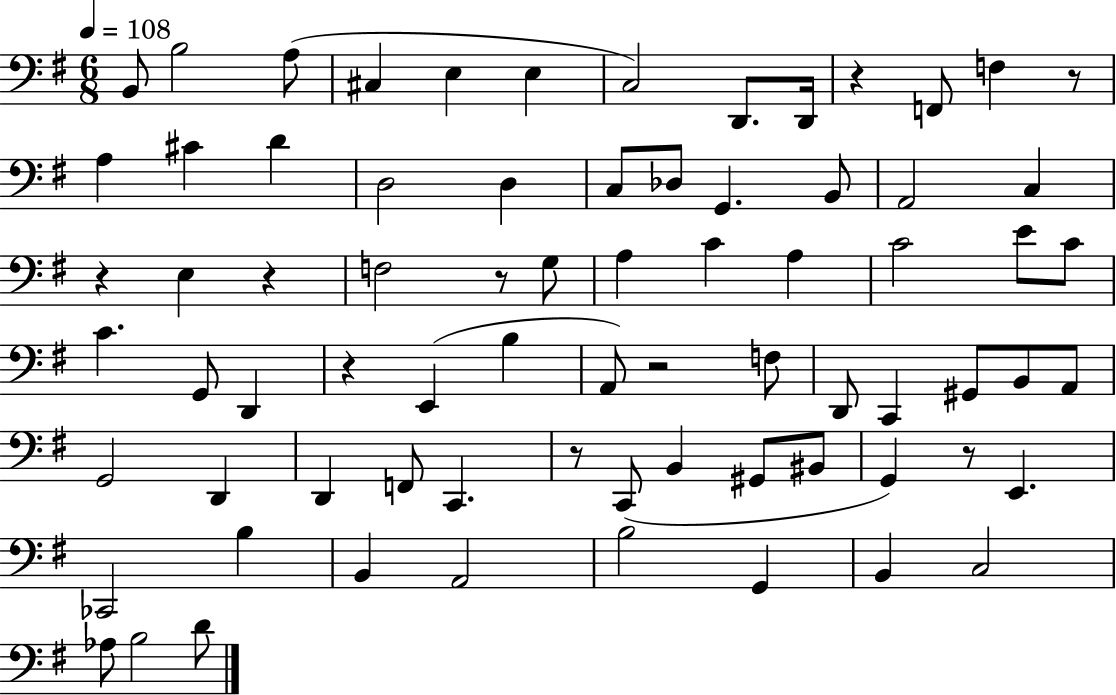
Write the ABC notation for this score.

X:1
T:
M:6/8
L:1/8
Q:1/4=108
K:G clef=bass
B,, B,4 (A, | ^C,2 E,2 E,2 | C,4) D,,3/2 D,,/2 | z2 =F,, =F,2 z |
A,2 ^C2 D2 | D,4 D,2 | C, _D, G,,3 B,, | A,,4 C,2 |
z2 E,2 z2 | =F,4 z G, | A,2 C2 A,2 | C4 E C |
C3 G,, D,,2 | z2 (E,,2 B,2 | A,,) z4 =F, | D,, C,,2 ^G,, B,, A,, |
G,,4 D,,2 | D,,2 =F,, C,,3 | z (C,, B,,2 ^G,, ^B,, | G,,2) z E,,3 |
_C,,4 B,2 | B,,2 A,,4 | B,4 G,,2 | B,,2 C,4 |
_A, B,4 D |]